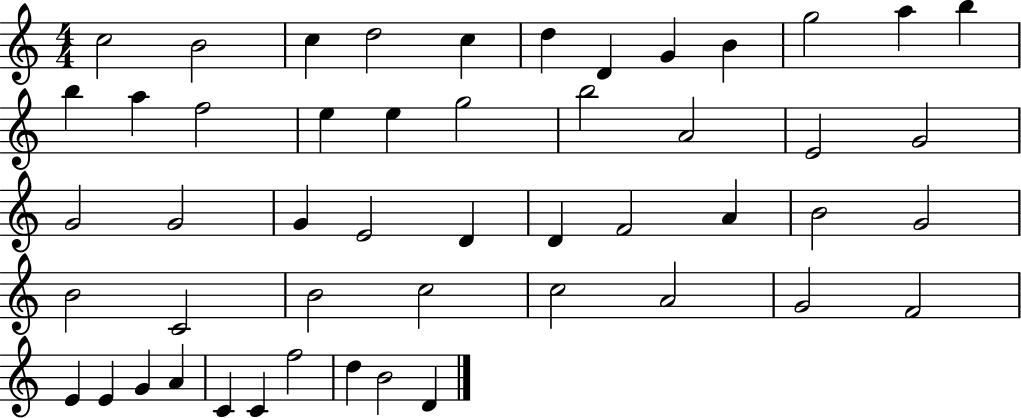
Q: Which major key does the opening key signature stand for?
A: C major